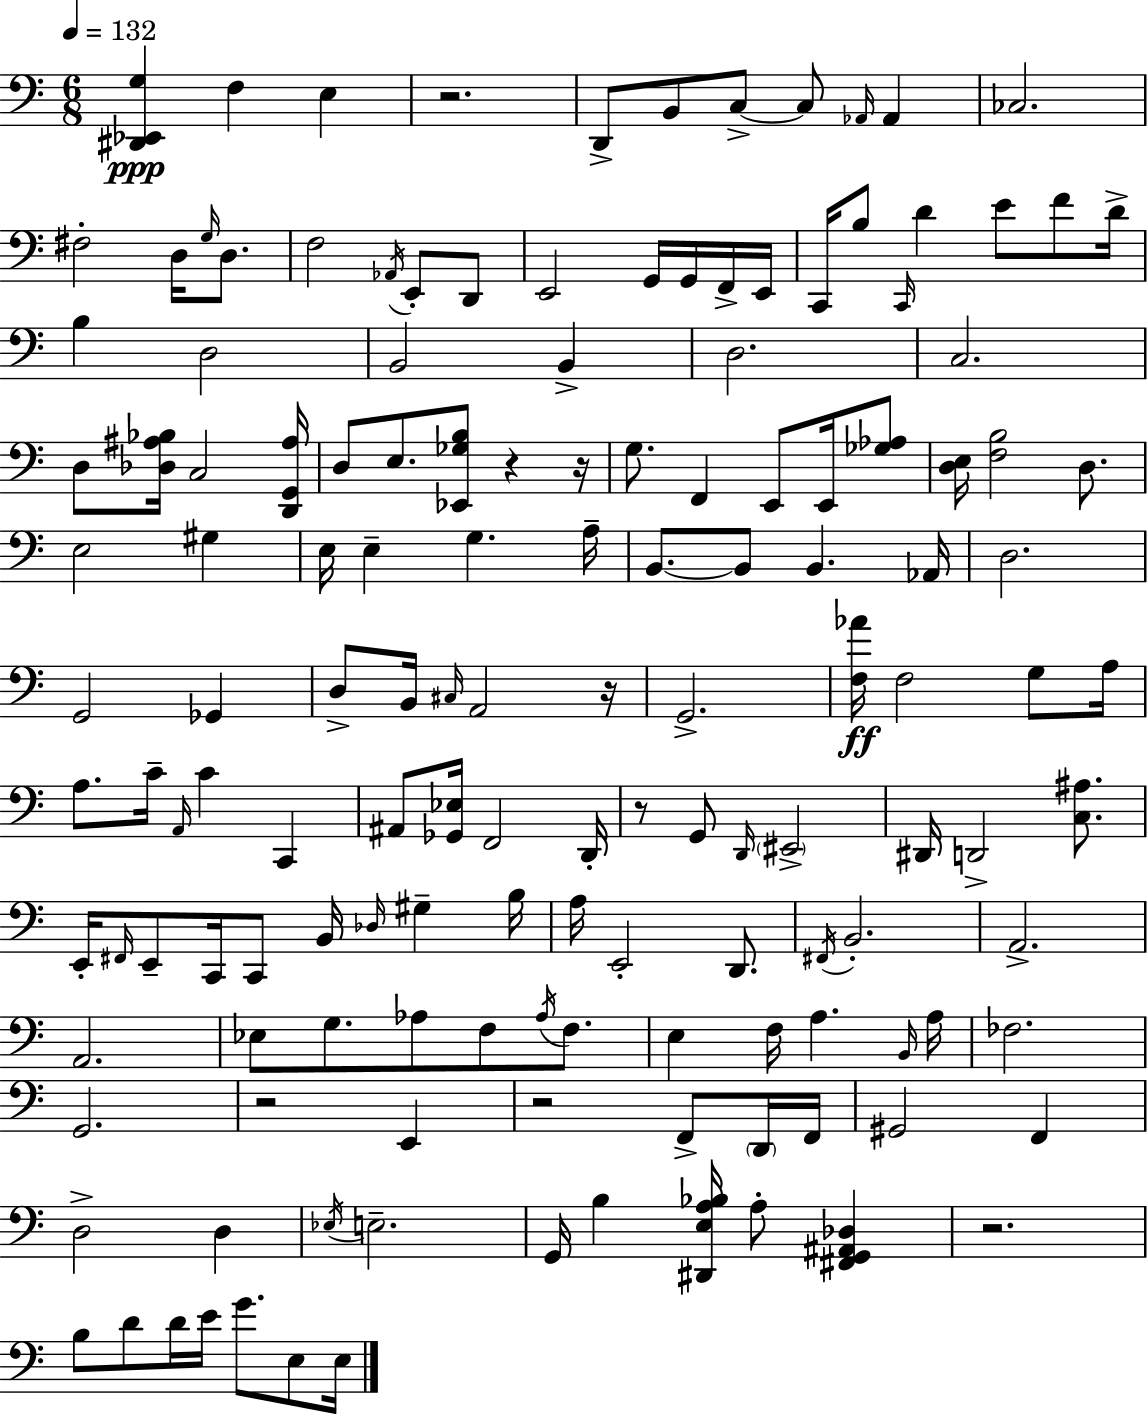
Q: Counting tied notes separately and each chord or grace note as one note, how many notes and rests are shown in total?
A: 147